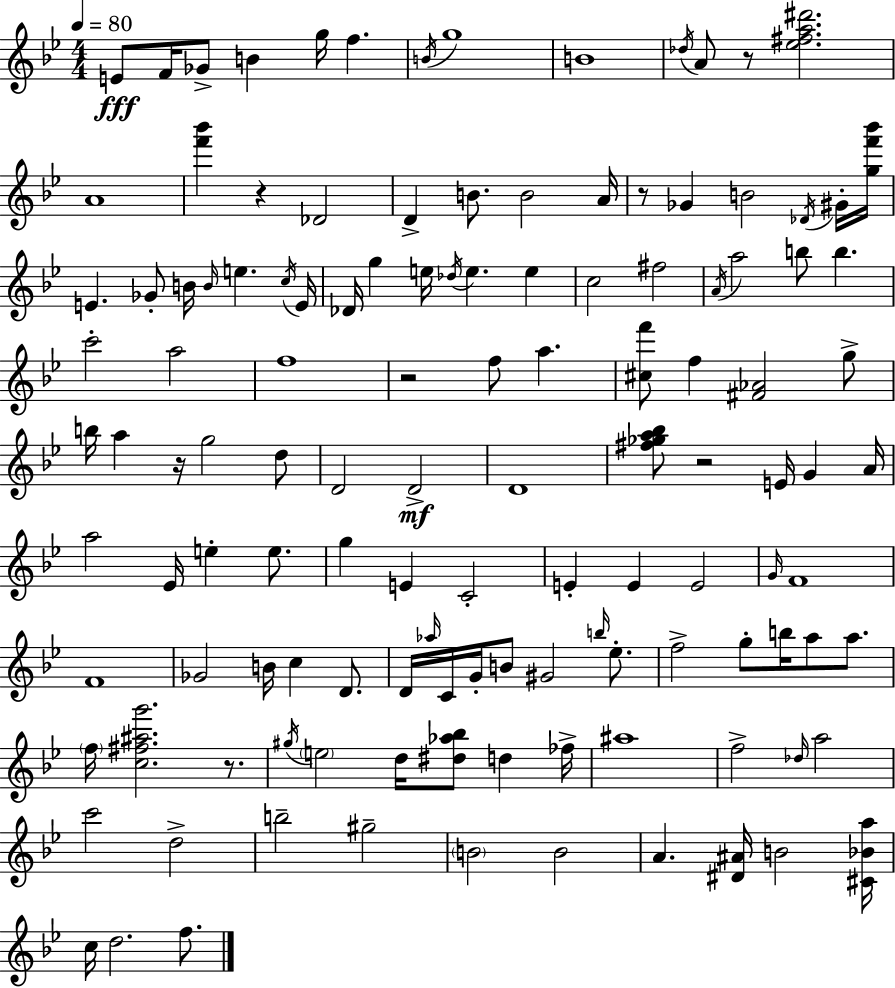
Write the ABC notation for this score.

X:1
T:
M:4/4
L:1/8
Q:1/4=80
K:Gm
!fff!=E F/2 !accent!_G =B2 =g/2 f3 | {/=B/2} g8 | =B8 | {/_d/2} A z [e^fa^d']6 |
A8 | [f'b']2 z2 _D4 | !accent!D2 =B3/2 =B4 A/2 | z _G2 =B4 {/_D/2} .^G/2 [=gf'_b']/2 |
=E3 ._G =B/2 {=B/2} =e3 {/c/2} =E/2 | _D/2 g2 =e/2 {/_d/2} =e3 =e2 | c4 ^f4 | {/A/2} a4 =b =b3 |
.c'4 a4 | f8 | z4 f a3 | [^cf'] f2 [^F_A]4 !accent!g |
=b/2 a2 z/2 g4 d | D4 !mf!!accent!D4 | D8 | [^f_gab] z4 =E/2 =G2 A/2 |
a4 E/2 .=e2 =e3/2 | g2 =E2 .C4 | .=E2 =E2 =E4 | {G/2} F8 |
F8 | _G4 =B/2 c2 D3/2 | D/2 {_a/2} C/2 .G/2 =B ^G4 {=b/2} .e3/2 | !accent!f4 .g =b/2 a a3/2 |
f/2 [c^f^ag']6 z3/2 | {/^g/2} =e4 d/2 [^d_ab] =d2 !accent!_f/2 | ^a8 | !accent!f4 {_d/2} a4 |
c'4 !accent!d4 | !tenuto!=b4 !tenuto!^g4 | =B4 =B4 | A3 [^D^A]/2 =B4 [^C_B=a]/2 |
c/2 d6 f3/2 |]